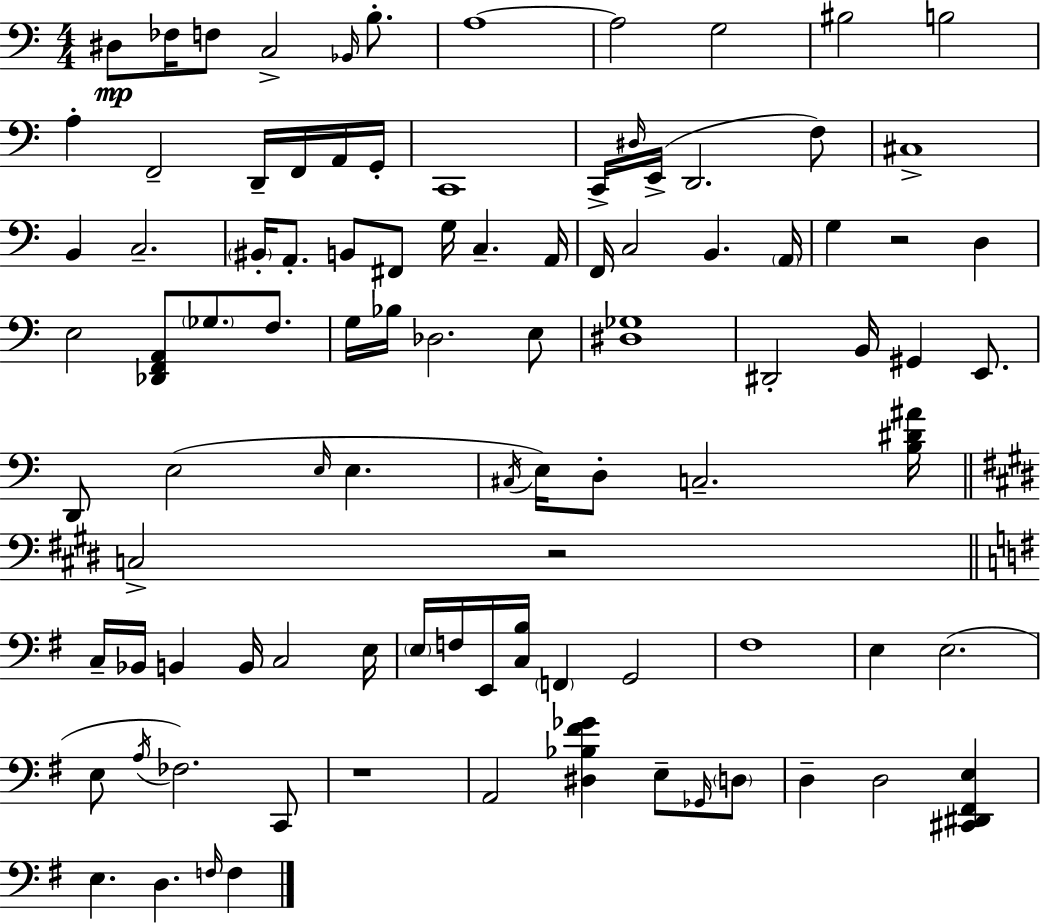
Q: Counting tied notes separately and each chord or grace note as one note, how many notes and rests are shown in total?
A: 96